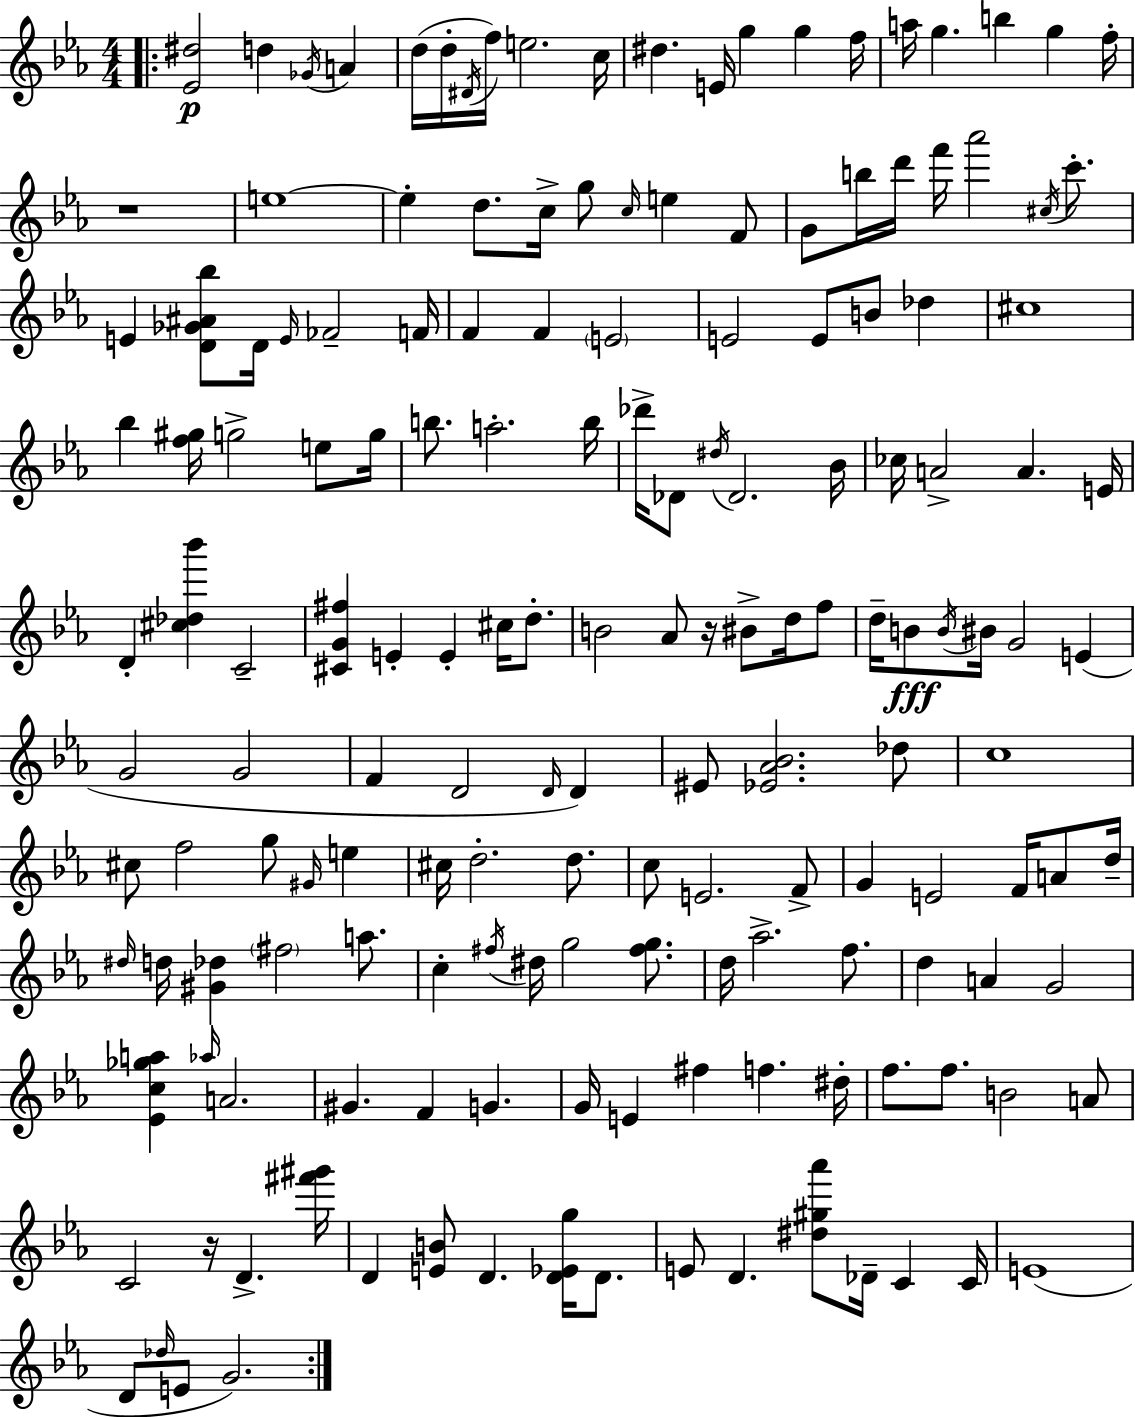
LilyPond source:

{
  \clef treble
  \numericTimeSignature
  \time 4/4
  \key ees \major
  \repeat volta 2 { \bar ".|:" <ees' dis''>2\p d''4 \acciaccatura { ges'16 } a'4 | d''16( d''16-. \acciaccatura { dis'16 }) f''16 e''2. c''16 | dis''4. e'16 g''4 g''4 f''16 | a''16 g''4. b''4 g''4 f''16-. | \break r1 | e''1~ | e''4-. d''8. c''16-> g''8 \grace { c''16 } e''4 f'8 | g'8 b''16 d'''16 f'''16 aes'''2 \acciaccatura { cis''16 } c'''8.-. | \break e'4 <d' ges' ais' bes''>8 d'16 \grace { e'16 } fes'2-- f'16 | f'4 f'4 \parenthesize e'2 | e'2 e'8 b'8 des''4 | cis''1 | \break bes''4 <f'' gis''>16 g''2-> e''8 g''16 | b''8. a''2.-. b''16 | des'''16-> des'8 \acciaccatura { dis''16 } des'2. bes'16 | ces''16 a'2-> a'4. e'16 | \break d'4-. <cis'' des'' bes'''>4 c'2-- | <cis' g' fis''>4 e'4-. e'4-. cis''16 d''8.-. | b'2 aes'8 r16 bis'8-> d''16 f''8 | d''16-- b'8\fff \acciaccatura { b'16 } bis'16 g'2 e'4( | \break g'2 g'2 | f'4 d'2 \grace { d'16 }) d'4 | eis'8 <ees' aes' bes'>2. des''8 | c''1 | \break cis''8 f''2 g''8 \grace { gis'16 } e''4 | cis''16 d''2.-. d''8. | c''8 e'2. f'8-> | g'4 e'2 f'16 a'8 d''16-- | \break \grace { dis''16 } d''16 <gis' des''>4 \parenthesize fis''2 a''8. | c''4-. \acciaccatura { fis''16 } dis''16 g''2 <fis'' g''>8. | d''16 aes''2.-> f''8. | d''4 a'4 g'2 | \break <ees' c'' ges'' a''>4 \grace { aes''16 } a'2. | gis'4. f'4 g'4. | g'16 e'4 fis''4 f''4. dis''16-. | f''8. f''8. b'2 a'8 | \break c'2 r16 d'4.-> <fis''' gis'''>16 | d'4 <e' b'>8 d'4. <d' ees' g''>16 d'8. | e'8 d'4. <dis'' gis'' aes'''>8 des'16-- c'4 c'16 | e'1( | \break d'8 \grace { des''16 } e'8 g'2.) | }
}